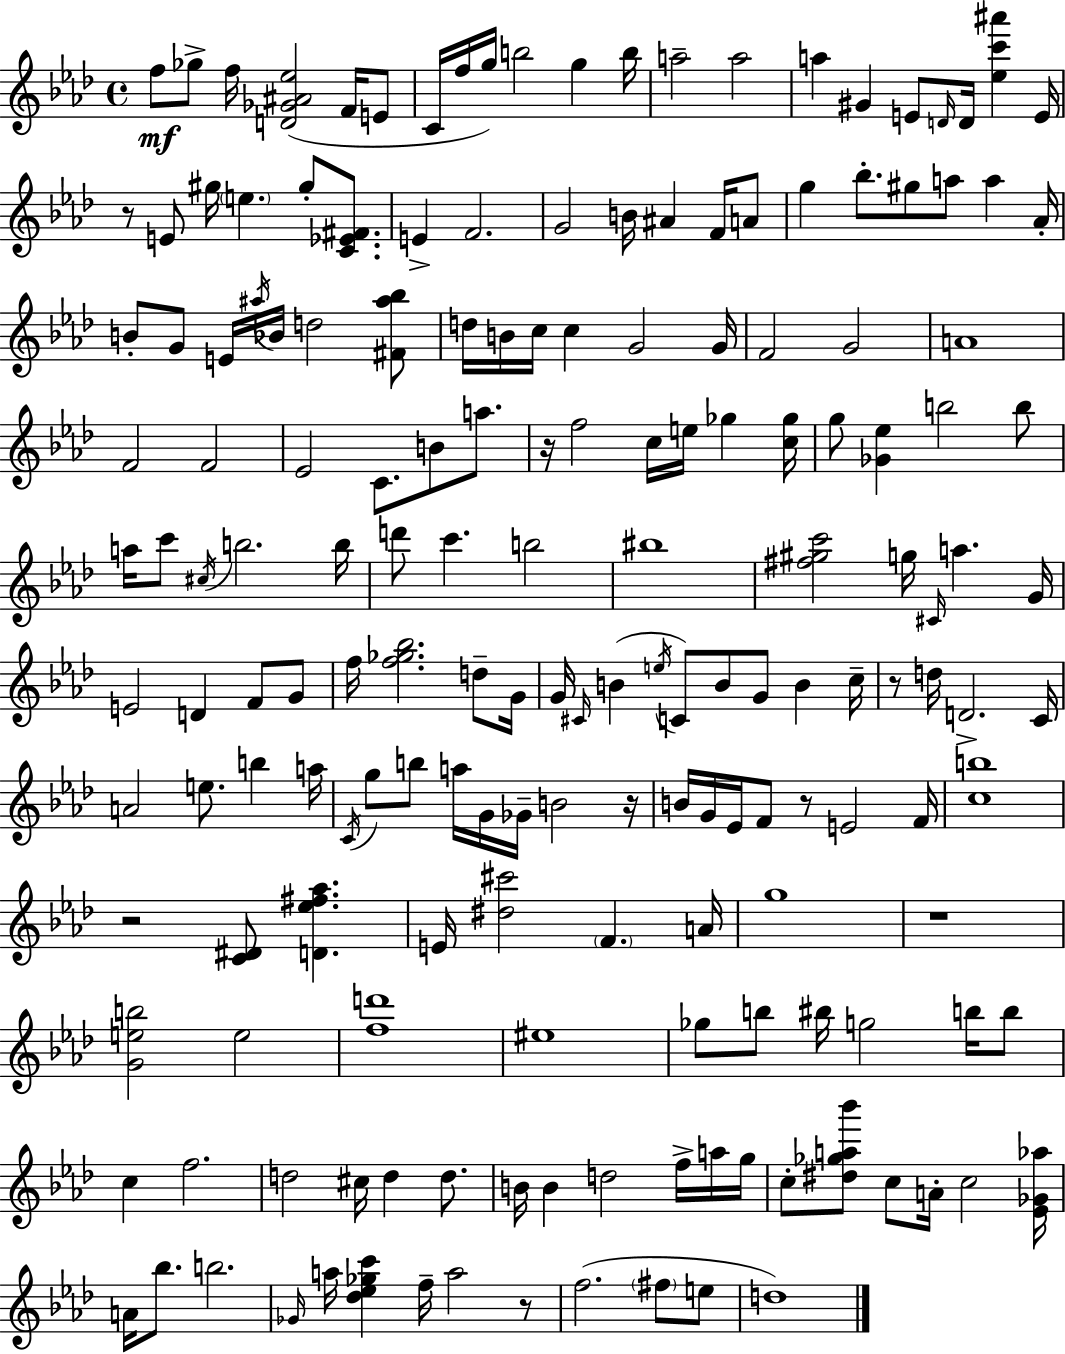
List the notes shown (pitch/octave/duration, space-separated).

F5/e Gb5/e F5/s [D4,Gb4,A#4,Eb5]/h F4/s E4/e C4/s F5/s G5/s B5/h G5/q B5/s A5/h A5/h A5/q G#4/q E4/e {D4/s} D4/s [Eb5,C6,A#6]/q E4/s R/e E4/e G#5/s E5/q. G#5/e [C4,Eb4,F#4]/e. E4/q F4/h. G4/h B4/s A#4/q F4/s A4/e G5/q Bb5/e. G#5/e A5/e A5/q Ab4/s B4/e G4/e E4/s {A#5/s} Bb4/s D5/h [F#4,A#5,Bb5]/e D5/s B4/s C5/s C5/q G4/h G4/s F4/h G4/h A4/w F4/h F4/h Eb4/h C4/e. B4/e A5/e. R/s F5/h C5/s E5/s Gb5/q [C5,Gb5]/s G5/e [Gb4,Eb5]/q B5/h B5/e A5/s C6/e {C#5/s} B5/h. B5/s D6/e C6/q. B5/h B#5/w [F#5,G#5,C6]/h G5/s {C#4/s} A5/q. G4/s E4/h D4/q F4/e G4/e F5/s [F5,Gb5,Bb5]/h. D5/e G4/s G4/s {C#4/s} B4/q {E5/s} C4/e B4/e G4/e B4/q C5/s R/e D5/s D4/h. C4/s A4/h E5/e. B5/q A5/s {C4/s} G5/e B5/e A5/s G4/s Gb4/s B4/h R/s B4/s G4/s Eb4/s F4/e R/e E4/h F4/s [C5,B5]/w R/h [C4,D#4]/e [D4,Eb5,F#5,Ab5]/q. E4/s [D#5,C#6]/h F4/q. A4/s G5/w R/w [G4,E5,B5]/h E5/h [F5,D6]/w E#5/w Gb5/e B5/e B#5/s G5/h B5/s B5/e C5/q F5/h. D5/h C#5/s D5/q D5/e. B4/s B4/q D5/h F5/s A5/s G5/s C5/e [D#5,Gb5,A5,Bb6]/e C5/e A4/s C5/h [Eb4,Gb4,Ab5]/s A4/s Bb5/e. B5/h. {Gb4/s} A5/s [Db5,Eb5,Gb5,C6]/q F5/s A5/h R/e F5/h. F#5/e E5/e D5/w